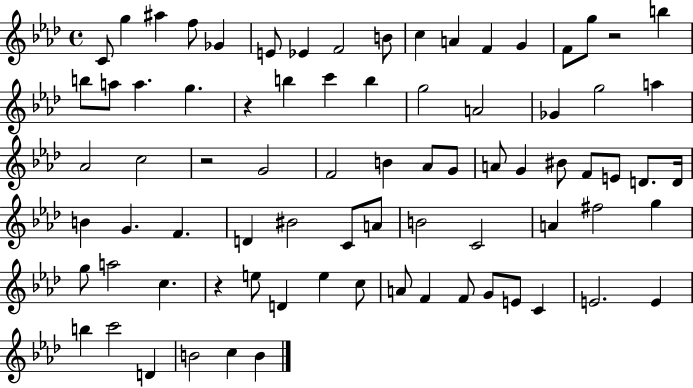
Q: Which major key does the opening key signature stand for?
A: Ab major